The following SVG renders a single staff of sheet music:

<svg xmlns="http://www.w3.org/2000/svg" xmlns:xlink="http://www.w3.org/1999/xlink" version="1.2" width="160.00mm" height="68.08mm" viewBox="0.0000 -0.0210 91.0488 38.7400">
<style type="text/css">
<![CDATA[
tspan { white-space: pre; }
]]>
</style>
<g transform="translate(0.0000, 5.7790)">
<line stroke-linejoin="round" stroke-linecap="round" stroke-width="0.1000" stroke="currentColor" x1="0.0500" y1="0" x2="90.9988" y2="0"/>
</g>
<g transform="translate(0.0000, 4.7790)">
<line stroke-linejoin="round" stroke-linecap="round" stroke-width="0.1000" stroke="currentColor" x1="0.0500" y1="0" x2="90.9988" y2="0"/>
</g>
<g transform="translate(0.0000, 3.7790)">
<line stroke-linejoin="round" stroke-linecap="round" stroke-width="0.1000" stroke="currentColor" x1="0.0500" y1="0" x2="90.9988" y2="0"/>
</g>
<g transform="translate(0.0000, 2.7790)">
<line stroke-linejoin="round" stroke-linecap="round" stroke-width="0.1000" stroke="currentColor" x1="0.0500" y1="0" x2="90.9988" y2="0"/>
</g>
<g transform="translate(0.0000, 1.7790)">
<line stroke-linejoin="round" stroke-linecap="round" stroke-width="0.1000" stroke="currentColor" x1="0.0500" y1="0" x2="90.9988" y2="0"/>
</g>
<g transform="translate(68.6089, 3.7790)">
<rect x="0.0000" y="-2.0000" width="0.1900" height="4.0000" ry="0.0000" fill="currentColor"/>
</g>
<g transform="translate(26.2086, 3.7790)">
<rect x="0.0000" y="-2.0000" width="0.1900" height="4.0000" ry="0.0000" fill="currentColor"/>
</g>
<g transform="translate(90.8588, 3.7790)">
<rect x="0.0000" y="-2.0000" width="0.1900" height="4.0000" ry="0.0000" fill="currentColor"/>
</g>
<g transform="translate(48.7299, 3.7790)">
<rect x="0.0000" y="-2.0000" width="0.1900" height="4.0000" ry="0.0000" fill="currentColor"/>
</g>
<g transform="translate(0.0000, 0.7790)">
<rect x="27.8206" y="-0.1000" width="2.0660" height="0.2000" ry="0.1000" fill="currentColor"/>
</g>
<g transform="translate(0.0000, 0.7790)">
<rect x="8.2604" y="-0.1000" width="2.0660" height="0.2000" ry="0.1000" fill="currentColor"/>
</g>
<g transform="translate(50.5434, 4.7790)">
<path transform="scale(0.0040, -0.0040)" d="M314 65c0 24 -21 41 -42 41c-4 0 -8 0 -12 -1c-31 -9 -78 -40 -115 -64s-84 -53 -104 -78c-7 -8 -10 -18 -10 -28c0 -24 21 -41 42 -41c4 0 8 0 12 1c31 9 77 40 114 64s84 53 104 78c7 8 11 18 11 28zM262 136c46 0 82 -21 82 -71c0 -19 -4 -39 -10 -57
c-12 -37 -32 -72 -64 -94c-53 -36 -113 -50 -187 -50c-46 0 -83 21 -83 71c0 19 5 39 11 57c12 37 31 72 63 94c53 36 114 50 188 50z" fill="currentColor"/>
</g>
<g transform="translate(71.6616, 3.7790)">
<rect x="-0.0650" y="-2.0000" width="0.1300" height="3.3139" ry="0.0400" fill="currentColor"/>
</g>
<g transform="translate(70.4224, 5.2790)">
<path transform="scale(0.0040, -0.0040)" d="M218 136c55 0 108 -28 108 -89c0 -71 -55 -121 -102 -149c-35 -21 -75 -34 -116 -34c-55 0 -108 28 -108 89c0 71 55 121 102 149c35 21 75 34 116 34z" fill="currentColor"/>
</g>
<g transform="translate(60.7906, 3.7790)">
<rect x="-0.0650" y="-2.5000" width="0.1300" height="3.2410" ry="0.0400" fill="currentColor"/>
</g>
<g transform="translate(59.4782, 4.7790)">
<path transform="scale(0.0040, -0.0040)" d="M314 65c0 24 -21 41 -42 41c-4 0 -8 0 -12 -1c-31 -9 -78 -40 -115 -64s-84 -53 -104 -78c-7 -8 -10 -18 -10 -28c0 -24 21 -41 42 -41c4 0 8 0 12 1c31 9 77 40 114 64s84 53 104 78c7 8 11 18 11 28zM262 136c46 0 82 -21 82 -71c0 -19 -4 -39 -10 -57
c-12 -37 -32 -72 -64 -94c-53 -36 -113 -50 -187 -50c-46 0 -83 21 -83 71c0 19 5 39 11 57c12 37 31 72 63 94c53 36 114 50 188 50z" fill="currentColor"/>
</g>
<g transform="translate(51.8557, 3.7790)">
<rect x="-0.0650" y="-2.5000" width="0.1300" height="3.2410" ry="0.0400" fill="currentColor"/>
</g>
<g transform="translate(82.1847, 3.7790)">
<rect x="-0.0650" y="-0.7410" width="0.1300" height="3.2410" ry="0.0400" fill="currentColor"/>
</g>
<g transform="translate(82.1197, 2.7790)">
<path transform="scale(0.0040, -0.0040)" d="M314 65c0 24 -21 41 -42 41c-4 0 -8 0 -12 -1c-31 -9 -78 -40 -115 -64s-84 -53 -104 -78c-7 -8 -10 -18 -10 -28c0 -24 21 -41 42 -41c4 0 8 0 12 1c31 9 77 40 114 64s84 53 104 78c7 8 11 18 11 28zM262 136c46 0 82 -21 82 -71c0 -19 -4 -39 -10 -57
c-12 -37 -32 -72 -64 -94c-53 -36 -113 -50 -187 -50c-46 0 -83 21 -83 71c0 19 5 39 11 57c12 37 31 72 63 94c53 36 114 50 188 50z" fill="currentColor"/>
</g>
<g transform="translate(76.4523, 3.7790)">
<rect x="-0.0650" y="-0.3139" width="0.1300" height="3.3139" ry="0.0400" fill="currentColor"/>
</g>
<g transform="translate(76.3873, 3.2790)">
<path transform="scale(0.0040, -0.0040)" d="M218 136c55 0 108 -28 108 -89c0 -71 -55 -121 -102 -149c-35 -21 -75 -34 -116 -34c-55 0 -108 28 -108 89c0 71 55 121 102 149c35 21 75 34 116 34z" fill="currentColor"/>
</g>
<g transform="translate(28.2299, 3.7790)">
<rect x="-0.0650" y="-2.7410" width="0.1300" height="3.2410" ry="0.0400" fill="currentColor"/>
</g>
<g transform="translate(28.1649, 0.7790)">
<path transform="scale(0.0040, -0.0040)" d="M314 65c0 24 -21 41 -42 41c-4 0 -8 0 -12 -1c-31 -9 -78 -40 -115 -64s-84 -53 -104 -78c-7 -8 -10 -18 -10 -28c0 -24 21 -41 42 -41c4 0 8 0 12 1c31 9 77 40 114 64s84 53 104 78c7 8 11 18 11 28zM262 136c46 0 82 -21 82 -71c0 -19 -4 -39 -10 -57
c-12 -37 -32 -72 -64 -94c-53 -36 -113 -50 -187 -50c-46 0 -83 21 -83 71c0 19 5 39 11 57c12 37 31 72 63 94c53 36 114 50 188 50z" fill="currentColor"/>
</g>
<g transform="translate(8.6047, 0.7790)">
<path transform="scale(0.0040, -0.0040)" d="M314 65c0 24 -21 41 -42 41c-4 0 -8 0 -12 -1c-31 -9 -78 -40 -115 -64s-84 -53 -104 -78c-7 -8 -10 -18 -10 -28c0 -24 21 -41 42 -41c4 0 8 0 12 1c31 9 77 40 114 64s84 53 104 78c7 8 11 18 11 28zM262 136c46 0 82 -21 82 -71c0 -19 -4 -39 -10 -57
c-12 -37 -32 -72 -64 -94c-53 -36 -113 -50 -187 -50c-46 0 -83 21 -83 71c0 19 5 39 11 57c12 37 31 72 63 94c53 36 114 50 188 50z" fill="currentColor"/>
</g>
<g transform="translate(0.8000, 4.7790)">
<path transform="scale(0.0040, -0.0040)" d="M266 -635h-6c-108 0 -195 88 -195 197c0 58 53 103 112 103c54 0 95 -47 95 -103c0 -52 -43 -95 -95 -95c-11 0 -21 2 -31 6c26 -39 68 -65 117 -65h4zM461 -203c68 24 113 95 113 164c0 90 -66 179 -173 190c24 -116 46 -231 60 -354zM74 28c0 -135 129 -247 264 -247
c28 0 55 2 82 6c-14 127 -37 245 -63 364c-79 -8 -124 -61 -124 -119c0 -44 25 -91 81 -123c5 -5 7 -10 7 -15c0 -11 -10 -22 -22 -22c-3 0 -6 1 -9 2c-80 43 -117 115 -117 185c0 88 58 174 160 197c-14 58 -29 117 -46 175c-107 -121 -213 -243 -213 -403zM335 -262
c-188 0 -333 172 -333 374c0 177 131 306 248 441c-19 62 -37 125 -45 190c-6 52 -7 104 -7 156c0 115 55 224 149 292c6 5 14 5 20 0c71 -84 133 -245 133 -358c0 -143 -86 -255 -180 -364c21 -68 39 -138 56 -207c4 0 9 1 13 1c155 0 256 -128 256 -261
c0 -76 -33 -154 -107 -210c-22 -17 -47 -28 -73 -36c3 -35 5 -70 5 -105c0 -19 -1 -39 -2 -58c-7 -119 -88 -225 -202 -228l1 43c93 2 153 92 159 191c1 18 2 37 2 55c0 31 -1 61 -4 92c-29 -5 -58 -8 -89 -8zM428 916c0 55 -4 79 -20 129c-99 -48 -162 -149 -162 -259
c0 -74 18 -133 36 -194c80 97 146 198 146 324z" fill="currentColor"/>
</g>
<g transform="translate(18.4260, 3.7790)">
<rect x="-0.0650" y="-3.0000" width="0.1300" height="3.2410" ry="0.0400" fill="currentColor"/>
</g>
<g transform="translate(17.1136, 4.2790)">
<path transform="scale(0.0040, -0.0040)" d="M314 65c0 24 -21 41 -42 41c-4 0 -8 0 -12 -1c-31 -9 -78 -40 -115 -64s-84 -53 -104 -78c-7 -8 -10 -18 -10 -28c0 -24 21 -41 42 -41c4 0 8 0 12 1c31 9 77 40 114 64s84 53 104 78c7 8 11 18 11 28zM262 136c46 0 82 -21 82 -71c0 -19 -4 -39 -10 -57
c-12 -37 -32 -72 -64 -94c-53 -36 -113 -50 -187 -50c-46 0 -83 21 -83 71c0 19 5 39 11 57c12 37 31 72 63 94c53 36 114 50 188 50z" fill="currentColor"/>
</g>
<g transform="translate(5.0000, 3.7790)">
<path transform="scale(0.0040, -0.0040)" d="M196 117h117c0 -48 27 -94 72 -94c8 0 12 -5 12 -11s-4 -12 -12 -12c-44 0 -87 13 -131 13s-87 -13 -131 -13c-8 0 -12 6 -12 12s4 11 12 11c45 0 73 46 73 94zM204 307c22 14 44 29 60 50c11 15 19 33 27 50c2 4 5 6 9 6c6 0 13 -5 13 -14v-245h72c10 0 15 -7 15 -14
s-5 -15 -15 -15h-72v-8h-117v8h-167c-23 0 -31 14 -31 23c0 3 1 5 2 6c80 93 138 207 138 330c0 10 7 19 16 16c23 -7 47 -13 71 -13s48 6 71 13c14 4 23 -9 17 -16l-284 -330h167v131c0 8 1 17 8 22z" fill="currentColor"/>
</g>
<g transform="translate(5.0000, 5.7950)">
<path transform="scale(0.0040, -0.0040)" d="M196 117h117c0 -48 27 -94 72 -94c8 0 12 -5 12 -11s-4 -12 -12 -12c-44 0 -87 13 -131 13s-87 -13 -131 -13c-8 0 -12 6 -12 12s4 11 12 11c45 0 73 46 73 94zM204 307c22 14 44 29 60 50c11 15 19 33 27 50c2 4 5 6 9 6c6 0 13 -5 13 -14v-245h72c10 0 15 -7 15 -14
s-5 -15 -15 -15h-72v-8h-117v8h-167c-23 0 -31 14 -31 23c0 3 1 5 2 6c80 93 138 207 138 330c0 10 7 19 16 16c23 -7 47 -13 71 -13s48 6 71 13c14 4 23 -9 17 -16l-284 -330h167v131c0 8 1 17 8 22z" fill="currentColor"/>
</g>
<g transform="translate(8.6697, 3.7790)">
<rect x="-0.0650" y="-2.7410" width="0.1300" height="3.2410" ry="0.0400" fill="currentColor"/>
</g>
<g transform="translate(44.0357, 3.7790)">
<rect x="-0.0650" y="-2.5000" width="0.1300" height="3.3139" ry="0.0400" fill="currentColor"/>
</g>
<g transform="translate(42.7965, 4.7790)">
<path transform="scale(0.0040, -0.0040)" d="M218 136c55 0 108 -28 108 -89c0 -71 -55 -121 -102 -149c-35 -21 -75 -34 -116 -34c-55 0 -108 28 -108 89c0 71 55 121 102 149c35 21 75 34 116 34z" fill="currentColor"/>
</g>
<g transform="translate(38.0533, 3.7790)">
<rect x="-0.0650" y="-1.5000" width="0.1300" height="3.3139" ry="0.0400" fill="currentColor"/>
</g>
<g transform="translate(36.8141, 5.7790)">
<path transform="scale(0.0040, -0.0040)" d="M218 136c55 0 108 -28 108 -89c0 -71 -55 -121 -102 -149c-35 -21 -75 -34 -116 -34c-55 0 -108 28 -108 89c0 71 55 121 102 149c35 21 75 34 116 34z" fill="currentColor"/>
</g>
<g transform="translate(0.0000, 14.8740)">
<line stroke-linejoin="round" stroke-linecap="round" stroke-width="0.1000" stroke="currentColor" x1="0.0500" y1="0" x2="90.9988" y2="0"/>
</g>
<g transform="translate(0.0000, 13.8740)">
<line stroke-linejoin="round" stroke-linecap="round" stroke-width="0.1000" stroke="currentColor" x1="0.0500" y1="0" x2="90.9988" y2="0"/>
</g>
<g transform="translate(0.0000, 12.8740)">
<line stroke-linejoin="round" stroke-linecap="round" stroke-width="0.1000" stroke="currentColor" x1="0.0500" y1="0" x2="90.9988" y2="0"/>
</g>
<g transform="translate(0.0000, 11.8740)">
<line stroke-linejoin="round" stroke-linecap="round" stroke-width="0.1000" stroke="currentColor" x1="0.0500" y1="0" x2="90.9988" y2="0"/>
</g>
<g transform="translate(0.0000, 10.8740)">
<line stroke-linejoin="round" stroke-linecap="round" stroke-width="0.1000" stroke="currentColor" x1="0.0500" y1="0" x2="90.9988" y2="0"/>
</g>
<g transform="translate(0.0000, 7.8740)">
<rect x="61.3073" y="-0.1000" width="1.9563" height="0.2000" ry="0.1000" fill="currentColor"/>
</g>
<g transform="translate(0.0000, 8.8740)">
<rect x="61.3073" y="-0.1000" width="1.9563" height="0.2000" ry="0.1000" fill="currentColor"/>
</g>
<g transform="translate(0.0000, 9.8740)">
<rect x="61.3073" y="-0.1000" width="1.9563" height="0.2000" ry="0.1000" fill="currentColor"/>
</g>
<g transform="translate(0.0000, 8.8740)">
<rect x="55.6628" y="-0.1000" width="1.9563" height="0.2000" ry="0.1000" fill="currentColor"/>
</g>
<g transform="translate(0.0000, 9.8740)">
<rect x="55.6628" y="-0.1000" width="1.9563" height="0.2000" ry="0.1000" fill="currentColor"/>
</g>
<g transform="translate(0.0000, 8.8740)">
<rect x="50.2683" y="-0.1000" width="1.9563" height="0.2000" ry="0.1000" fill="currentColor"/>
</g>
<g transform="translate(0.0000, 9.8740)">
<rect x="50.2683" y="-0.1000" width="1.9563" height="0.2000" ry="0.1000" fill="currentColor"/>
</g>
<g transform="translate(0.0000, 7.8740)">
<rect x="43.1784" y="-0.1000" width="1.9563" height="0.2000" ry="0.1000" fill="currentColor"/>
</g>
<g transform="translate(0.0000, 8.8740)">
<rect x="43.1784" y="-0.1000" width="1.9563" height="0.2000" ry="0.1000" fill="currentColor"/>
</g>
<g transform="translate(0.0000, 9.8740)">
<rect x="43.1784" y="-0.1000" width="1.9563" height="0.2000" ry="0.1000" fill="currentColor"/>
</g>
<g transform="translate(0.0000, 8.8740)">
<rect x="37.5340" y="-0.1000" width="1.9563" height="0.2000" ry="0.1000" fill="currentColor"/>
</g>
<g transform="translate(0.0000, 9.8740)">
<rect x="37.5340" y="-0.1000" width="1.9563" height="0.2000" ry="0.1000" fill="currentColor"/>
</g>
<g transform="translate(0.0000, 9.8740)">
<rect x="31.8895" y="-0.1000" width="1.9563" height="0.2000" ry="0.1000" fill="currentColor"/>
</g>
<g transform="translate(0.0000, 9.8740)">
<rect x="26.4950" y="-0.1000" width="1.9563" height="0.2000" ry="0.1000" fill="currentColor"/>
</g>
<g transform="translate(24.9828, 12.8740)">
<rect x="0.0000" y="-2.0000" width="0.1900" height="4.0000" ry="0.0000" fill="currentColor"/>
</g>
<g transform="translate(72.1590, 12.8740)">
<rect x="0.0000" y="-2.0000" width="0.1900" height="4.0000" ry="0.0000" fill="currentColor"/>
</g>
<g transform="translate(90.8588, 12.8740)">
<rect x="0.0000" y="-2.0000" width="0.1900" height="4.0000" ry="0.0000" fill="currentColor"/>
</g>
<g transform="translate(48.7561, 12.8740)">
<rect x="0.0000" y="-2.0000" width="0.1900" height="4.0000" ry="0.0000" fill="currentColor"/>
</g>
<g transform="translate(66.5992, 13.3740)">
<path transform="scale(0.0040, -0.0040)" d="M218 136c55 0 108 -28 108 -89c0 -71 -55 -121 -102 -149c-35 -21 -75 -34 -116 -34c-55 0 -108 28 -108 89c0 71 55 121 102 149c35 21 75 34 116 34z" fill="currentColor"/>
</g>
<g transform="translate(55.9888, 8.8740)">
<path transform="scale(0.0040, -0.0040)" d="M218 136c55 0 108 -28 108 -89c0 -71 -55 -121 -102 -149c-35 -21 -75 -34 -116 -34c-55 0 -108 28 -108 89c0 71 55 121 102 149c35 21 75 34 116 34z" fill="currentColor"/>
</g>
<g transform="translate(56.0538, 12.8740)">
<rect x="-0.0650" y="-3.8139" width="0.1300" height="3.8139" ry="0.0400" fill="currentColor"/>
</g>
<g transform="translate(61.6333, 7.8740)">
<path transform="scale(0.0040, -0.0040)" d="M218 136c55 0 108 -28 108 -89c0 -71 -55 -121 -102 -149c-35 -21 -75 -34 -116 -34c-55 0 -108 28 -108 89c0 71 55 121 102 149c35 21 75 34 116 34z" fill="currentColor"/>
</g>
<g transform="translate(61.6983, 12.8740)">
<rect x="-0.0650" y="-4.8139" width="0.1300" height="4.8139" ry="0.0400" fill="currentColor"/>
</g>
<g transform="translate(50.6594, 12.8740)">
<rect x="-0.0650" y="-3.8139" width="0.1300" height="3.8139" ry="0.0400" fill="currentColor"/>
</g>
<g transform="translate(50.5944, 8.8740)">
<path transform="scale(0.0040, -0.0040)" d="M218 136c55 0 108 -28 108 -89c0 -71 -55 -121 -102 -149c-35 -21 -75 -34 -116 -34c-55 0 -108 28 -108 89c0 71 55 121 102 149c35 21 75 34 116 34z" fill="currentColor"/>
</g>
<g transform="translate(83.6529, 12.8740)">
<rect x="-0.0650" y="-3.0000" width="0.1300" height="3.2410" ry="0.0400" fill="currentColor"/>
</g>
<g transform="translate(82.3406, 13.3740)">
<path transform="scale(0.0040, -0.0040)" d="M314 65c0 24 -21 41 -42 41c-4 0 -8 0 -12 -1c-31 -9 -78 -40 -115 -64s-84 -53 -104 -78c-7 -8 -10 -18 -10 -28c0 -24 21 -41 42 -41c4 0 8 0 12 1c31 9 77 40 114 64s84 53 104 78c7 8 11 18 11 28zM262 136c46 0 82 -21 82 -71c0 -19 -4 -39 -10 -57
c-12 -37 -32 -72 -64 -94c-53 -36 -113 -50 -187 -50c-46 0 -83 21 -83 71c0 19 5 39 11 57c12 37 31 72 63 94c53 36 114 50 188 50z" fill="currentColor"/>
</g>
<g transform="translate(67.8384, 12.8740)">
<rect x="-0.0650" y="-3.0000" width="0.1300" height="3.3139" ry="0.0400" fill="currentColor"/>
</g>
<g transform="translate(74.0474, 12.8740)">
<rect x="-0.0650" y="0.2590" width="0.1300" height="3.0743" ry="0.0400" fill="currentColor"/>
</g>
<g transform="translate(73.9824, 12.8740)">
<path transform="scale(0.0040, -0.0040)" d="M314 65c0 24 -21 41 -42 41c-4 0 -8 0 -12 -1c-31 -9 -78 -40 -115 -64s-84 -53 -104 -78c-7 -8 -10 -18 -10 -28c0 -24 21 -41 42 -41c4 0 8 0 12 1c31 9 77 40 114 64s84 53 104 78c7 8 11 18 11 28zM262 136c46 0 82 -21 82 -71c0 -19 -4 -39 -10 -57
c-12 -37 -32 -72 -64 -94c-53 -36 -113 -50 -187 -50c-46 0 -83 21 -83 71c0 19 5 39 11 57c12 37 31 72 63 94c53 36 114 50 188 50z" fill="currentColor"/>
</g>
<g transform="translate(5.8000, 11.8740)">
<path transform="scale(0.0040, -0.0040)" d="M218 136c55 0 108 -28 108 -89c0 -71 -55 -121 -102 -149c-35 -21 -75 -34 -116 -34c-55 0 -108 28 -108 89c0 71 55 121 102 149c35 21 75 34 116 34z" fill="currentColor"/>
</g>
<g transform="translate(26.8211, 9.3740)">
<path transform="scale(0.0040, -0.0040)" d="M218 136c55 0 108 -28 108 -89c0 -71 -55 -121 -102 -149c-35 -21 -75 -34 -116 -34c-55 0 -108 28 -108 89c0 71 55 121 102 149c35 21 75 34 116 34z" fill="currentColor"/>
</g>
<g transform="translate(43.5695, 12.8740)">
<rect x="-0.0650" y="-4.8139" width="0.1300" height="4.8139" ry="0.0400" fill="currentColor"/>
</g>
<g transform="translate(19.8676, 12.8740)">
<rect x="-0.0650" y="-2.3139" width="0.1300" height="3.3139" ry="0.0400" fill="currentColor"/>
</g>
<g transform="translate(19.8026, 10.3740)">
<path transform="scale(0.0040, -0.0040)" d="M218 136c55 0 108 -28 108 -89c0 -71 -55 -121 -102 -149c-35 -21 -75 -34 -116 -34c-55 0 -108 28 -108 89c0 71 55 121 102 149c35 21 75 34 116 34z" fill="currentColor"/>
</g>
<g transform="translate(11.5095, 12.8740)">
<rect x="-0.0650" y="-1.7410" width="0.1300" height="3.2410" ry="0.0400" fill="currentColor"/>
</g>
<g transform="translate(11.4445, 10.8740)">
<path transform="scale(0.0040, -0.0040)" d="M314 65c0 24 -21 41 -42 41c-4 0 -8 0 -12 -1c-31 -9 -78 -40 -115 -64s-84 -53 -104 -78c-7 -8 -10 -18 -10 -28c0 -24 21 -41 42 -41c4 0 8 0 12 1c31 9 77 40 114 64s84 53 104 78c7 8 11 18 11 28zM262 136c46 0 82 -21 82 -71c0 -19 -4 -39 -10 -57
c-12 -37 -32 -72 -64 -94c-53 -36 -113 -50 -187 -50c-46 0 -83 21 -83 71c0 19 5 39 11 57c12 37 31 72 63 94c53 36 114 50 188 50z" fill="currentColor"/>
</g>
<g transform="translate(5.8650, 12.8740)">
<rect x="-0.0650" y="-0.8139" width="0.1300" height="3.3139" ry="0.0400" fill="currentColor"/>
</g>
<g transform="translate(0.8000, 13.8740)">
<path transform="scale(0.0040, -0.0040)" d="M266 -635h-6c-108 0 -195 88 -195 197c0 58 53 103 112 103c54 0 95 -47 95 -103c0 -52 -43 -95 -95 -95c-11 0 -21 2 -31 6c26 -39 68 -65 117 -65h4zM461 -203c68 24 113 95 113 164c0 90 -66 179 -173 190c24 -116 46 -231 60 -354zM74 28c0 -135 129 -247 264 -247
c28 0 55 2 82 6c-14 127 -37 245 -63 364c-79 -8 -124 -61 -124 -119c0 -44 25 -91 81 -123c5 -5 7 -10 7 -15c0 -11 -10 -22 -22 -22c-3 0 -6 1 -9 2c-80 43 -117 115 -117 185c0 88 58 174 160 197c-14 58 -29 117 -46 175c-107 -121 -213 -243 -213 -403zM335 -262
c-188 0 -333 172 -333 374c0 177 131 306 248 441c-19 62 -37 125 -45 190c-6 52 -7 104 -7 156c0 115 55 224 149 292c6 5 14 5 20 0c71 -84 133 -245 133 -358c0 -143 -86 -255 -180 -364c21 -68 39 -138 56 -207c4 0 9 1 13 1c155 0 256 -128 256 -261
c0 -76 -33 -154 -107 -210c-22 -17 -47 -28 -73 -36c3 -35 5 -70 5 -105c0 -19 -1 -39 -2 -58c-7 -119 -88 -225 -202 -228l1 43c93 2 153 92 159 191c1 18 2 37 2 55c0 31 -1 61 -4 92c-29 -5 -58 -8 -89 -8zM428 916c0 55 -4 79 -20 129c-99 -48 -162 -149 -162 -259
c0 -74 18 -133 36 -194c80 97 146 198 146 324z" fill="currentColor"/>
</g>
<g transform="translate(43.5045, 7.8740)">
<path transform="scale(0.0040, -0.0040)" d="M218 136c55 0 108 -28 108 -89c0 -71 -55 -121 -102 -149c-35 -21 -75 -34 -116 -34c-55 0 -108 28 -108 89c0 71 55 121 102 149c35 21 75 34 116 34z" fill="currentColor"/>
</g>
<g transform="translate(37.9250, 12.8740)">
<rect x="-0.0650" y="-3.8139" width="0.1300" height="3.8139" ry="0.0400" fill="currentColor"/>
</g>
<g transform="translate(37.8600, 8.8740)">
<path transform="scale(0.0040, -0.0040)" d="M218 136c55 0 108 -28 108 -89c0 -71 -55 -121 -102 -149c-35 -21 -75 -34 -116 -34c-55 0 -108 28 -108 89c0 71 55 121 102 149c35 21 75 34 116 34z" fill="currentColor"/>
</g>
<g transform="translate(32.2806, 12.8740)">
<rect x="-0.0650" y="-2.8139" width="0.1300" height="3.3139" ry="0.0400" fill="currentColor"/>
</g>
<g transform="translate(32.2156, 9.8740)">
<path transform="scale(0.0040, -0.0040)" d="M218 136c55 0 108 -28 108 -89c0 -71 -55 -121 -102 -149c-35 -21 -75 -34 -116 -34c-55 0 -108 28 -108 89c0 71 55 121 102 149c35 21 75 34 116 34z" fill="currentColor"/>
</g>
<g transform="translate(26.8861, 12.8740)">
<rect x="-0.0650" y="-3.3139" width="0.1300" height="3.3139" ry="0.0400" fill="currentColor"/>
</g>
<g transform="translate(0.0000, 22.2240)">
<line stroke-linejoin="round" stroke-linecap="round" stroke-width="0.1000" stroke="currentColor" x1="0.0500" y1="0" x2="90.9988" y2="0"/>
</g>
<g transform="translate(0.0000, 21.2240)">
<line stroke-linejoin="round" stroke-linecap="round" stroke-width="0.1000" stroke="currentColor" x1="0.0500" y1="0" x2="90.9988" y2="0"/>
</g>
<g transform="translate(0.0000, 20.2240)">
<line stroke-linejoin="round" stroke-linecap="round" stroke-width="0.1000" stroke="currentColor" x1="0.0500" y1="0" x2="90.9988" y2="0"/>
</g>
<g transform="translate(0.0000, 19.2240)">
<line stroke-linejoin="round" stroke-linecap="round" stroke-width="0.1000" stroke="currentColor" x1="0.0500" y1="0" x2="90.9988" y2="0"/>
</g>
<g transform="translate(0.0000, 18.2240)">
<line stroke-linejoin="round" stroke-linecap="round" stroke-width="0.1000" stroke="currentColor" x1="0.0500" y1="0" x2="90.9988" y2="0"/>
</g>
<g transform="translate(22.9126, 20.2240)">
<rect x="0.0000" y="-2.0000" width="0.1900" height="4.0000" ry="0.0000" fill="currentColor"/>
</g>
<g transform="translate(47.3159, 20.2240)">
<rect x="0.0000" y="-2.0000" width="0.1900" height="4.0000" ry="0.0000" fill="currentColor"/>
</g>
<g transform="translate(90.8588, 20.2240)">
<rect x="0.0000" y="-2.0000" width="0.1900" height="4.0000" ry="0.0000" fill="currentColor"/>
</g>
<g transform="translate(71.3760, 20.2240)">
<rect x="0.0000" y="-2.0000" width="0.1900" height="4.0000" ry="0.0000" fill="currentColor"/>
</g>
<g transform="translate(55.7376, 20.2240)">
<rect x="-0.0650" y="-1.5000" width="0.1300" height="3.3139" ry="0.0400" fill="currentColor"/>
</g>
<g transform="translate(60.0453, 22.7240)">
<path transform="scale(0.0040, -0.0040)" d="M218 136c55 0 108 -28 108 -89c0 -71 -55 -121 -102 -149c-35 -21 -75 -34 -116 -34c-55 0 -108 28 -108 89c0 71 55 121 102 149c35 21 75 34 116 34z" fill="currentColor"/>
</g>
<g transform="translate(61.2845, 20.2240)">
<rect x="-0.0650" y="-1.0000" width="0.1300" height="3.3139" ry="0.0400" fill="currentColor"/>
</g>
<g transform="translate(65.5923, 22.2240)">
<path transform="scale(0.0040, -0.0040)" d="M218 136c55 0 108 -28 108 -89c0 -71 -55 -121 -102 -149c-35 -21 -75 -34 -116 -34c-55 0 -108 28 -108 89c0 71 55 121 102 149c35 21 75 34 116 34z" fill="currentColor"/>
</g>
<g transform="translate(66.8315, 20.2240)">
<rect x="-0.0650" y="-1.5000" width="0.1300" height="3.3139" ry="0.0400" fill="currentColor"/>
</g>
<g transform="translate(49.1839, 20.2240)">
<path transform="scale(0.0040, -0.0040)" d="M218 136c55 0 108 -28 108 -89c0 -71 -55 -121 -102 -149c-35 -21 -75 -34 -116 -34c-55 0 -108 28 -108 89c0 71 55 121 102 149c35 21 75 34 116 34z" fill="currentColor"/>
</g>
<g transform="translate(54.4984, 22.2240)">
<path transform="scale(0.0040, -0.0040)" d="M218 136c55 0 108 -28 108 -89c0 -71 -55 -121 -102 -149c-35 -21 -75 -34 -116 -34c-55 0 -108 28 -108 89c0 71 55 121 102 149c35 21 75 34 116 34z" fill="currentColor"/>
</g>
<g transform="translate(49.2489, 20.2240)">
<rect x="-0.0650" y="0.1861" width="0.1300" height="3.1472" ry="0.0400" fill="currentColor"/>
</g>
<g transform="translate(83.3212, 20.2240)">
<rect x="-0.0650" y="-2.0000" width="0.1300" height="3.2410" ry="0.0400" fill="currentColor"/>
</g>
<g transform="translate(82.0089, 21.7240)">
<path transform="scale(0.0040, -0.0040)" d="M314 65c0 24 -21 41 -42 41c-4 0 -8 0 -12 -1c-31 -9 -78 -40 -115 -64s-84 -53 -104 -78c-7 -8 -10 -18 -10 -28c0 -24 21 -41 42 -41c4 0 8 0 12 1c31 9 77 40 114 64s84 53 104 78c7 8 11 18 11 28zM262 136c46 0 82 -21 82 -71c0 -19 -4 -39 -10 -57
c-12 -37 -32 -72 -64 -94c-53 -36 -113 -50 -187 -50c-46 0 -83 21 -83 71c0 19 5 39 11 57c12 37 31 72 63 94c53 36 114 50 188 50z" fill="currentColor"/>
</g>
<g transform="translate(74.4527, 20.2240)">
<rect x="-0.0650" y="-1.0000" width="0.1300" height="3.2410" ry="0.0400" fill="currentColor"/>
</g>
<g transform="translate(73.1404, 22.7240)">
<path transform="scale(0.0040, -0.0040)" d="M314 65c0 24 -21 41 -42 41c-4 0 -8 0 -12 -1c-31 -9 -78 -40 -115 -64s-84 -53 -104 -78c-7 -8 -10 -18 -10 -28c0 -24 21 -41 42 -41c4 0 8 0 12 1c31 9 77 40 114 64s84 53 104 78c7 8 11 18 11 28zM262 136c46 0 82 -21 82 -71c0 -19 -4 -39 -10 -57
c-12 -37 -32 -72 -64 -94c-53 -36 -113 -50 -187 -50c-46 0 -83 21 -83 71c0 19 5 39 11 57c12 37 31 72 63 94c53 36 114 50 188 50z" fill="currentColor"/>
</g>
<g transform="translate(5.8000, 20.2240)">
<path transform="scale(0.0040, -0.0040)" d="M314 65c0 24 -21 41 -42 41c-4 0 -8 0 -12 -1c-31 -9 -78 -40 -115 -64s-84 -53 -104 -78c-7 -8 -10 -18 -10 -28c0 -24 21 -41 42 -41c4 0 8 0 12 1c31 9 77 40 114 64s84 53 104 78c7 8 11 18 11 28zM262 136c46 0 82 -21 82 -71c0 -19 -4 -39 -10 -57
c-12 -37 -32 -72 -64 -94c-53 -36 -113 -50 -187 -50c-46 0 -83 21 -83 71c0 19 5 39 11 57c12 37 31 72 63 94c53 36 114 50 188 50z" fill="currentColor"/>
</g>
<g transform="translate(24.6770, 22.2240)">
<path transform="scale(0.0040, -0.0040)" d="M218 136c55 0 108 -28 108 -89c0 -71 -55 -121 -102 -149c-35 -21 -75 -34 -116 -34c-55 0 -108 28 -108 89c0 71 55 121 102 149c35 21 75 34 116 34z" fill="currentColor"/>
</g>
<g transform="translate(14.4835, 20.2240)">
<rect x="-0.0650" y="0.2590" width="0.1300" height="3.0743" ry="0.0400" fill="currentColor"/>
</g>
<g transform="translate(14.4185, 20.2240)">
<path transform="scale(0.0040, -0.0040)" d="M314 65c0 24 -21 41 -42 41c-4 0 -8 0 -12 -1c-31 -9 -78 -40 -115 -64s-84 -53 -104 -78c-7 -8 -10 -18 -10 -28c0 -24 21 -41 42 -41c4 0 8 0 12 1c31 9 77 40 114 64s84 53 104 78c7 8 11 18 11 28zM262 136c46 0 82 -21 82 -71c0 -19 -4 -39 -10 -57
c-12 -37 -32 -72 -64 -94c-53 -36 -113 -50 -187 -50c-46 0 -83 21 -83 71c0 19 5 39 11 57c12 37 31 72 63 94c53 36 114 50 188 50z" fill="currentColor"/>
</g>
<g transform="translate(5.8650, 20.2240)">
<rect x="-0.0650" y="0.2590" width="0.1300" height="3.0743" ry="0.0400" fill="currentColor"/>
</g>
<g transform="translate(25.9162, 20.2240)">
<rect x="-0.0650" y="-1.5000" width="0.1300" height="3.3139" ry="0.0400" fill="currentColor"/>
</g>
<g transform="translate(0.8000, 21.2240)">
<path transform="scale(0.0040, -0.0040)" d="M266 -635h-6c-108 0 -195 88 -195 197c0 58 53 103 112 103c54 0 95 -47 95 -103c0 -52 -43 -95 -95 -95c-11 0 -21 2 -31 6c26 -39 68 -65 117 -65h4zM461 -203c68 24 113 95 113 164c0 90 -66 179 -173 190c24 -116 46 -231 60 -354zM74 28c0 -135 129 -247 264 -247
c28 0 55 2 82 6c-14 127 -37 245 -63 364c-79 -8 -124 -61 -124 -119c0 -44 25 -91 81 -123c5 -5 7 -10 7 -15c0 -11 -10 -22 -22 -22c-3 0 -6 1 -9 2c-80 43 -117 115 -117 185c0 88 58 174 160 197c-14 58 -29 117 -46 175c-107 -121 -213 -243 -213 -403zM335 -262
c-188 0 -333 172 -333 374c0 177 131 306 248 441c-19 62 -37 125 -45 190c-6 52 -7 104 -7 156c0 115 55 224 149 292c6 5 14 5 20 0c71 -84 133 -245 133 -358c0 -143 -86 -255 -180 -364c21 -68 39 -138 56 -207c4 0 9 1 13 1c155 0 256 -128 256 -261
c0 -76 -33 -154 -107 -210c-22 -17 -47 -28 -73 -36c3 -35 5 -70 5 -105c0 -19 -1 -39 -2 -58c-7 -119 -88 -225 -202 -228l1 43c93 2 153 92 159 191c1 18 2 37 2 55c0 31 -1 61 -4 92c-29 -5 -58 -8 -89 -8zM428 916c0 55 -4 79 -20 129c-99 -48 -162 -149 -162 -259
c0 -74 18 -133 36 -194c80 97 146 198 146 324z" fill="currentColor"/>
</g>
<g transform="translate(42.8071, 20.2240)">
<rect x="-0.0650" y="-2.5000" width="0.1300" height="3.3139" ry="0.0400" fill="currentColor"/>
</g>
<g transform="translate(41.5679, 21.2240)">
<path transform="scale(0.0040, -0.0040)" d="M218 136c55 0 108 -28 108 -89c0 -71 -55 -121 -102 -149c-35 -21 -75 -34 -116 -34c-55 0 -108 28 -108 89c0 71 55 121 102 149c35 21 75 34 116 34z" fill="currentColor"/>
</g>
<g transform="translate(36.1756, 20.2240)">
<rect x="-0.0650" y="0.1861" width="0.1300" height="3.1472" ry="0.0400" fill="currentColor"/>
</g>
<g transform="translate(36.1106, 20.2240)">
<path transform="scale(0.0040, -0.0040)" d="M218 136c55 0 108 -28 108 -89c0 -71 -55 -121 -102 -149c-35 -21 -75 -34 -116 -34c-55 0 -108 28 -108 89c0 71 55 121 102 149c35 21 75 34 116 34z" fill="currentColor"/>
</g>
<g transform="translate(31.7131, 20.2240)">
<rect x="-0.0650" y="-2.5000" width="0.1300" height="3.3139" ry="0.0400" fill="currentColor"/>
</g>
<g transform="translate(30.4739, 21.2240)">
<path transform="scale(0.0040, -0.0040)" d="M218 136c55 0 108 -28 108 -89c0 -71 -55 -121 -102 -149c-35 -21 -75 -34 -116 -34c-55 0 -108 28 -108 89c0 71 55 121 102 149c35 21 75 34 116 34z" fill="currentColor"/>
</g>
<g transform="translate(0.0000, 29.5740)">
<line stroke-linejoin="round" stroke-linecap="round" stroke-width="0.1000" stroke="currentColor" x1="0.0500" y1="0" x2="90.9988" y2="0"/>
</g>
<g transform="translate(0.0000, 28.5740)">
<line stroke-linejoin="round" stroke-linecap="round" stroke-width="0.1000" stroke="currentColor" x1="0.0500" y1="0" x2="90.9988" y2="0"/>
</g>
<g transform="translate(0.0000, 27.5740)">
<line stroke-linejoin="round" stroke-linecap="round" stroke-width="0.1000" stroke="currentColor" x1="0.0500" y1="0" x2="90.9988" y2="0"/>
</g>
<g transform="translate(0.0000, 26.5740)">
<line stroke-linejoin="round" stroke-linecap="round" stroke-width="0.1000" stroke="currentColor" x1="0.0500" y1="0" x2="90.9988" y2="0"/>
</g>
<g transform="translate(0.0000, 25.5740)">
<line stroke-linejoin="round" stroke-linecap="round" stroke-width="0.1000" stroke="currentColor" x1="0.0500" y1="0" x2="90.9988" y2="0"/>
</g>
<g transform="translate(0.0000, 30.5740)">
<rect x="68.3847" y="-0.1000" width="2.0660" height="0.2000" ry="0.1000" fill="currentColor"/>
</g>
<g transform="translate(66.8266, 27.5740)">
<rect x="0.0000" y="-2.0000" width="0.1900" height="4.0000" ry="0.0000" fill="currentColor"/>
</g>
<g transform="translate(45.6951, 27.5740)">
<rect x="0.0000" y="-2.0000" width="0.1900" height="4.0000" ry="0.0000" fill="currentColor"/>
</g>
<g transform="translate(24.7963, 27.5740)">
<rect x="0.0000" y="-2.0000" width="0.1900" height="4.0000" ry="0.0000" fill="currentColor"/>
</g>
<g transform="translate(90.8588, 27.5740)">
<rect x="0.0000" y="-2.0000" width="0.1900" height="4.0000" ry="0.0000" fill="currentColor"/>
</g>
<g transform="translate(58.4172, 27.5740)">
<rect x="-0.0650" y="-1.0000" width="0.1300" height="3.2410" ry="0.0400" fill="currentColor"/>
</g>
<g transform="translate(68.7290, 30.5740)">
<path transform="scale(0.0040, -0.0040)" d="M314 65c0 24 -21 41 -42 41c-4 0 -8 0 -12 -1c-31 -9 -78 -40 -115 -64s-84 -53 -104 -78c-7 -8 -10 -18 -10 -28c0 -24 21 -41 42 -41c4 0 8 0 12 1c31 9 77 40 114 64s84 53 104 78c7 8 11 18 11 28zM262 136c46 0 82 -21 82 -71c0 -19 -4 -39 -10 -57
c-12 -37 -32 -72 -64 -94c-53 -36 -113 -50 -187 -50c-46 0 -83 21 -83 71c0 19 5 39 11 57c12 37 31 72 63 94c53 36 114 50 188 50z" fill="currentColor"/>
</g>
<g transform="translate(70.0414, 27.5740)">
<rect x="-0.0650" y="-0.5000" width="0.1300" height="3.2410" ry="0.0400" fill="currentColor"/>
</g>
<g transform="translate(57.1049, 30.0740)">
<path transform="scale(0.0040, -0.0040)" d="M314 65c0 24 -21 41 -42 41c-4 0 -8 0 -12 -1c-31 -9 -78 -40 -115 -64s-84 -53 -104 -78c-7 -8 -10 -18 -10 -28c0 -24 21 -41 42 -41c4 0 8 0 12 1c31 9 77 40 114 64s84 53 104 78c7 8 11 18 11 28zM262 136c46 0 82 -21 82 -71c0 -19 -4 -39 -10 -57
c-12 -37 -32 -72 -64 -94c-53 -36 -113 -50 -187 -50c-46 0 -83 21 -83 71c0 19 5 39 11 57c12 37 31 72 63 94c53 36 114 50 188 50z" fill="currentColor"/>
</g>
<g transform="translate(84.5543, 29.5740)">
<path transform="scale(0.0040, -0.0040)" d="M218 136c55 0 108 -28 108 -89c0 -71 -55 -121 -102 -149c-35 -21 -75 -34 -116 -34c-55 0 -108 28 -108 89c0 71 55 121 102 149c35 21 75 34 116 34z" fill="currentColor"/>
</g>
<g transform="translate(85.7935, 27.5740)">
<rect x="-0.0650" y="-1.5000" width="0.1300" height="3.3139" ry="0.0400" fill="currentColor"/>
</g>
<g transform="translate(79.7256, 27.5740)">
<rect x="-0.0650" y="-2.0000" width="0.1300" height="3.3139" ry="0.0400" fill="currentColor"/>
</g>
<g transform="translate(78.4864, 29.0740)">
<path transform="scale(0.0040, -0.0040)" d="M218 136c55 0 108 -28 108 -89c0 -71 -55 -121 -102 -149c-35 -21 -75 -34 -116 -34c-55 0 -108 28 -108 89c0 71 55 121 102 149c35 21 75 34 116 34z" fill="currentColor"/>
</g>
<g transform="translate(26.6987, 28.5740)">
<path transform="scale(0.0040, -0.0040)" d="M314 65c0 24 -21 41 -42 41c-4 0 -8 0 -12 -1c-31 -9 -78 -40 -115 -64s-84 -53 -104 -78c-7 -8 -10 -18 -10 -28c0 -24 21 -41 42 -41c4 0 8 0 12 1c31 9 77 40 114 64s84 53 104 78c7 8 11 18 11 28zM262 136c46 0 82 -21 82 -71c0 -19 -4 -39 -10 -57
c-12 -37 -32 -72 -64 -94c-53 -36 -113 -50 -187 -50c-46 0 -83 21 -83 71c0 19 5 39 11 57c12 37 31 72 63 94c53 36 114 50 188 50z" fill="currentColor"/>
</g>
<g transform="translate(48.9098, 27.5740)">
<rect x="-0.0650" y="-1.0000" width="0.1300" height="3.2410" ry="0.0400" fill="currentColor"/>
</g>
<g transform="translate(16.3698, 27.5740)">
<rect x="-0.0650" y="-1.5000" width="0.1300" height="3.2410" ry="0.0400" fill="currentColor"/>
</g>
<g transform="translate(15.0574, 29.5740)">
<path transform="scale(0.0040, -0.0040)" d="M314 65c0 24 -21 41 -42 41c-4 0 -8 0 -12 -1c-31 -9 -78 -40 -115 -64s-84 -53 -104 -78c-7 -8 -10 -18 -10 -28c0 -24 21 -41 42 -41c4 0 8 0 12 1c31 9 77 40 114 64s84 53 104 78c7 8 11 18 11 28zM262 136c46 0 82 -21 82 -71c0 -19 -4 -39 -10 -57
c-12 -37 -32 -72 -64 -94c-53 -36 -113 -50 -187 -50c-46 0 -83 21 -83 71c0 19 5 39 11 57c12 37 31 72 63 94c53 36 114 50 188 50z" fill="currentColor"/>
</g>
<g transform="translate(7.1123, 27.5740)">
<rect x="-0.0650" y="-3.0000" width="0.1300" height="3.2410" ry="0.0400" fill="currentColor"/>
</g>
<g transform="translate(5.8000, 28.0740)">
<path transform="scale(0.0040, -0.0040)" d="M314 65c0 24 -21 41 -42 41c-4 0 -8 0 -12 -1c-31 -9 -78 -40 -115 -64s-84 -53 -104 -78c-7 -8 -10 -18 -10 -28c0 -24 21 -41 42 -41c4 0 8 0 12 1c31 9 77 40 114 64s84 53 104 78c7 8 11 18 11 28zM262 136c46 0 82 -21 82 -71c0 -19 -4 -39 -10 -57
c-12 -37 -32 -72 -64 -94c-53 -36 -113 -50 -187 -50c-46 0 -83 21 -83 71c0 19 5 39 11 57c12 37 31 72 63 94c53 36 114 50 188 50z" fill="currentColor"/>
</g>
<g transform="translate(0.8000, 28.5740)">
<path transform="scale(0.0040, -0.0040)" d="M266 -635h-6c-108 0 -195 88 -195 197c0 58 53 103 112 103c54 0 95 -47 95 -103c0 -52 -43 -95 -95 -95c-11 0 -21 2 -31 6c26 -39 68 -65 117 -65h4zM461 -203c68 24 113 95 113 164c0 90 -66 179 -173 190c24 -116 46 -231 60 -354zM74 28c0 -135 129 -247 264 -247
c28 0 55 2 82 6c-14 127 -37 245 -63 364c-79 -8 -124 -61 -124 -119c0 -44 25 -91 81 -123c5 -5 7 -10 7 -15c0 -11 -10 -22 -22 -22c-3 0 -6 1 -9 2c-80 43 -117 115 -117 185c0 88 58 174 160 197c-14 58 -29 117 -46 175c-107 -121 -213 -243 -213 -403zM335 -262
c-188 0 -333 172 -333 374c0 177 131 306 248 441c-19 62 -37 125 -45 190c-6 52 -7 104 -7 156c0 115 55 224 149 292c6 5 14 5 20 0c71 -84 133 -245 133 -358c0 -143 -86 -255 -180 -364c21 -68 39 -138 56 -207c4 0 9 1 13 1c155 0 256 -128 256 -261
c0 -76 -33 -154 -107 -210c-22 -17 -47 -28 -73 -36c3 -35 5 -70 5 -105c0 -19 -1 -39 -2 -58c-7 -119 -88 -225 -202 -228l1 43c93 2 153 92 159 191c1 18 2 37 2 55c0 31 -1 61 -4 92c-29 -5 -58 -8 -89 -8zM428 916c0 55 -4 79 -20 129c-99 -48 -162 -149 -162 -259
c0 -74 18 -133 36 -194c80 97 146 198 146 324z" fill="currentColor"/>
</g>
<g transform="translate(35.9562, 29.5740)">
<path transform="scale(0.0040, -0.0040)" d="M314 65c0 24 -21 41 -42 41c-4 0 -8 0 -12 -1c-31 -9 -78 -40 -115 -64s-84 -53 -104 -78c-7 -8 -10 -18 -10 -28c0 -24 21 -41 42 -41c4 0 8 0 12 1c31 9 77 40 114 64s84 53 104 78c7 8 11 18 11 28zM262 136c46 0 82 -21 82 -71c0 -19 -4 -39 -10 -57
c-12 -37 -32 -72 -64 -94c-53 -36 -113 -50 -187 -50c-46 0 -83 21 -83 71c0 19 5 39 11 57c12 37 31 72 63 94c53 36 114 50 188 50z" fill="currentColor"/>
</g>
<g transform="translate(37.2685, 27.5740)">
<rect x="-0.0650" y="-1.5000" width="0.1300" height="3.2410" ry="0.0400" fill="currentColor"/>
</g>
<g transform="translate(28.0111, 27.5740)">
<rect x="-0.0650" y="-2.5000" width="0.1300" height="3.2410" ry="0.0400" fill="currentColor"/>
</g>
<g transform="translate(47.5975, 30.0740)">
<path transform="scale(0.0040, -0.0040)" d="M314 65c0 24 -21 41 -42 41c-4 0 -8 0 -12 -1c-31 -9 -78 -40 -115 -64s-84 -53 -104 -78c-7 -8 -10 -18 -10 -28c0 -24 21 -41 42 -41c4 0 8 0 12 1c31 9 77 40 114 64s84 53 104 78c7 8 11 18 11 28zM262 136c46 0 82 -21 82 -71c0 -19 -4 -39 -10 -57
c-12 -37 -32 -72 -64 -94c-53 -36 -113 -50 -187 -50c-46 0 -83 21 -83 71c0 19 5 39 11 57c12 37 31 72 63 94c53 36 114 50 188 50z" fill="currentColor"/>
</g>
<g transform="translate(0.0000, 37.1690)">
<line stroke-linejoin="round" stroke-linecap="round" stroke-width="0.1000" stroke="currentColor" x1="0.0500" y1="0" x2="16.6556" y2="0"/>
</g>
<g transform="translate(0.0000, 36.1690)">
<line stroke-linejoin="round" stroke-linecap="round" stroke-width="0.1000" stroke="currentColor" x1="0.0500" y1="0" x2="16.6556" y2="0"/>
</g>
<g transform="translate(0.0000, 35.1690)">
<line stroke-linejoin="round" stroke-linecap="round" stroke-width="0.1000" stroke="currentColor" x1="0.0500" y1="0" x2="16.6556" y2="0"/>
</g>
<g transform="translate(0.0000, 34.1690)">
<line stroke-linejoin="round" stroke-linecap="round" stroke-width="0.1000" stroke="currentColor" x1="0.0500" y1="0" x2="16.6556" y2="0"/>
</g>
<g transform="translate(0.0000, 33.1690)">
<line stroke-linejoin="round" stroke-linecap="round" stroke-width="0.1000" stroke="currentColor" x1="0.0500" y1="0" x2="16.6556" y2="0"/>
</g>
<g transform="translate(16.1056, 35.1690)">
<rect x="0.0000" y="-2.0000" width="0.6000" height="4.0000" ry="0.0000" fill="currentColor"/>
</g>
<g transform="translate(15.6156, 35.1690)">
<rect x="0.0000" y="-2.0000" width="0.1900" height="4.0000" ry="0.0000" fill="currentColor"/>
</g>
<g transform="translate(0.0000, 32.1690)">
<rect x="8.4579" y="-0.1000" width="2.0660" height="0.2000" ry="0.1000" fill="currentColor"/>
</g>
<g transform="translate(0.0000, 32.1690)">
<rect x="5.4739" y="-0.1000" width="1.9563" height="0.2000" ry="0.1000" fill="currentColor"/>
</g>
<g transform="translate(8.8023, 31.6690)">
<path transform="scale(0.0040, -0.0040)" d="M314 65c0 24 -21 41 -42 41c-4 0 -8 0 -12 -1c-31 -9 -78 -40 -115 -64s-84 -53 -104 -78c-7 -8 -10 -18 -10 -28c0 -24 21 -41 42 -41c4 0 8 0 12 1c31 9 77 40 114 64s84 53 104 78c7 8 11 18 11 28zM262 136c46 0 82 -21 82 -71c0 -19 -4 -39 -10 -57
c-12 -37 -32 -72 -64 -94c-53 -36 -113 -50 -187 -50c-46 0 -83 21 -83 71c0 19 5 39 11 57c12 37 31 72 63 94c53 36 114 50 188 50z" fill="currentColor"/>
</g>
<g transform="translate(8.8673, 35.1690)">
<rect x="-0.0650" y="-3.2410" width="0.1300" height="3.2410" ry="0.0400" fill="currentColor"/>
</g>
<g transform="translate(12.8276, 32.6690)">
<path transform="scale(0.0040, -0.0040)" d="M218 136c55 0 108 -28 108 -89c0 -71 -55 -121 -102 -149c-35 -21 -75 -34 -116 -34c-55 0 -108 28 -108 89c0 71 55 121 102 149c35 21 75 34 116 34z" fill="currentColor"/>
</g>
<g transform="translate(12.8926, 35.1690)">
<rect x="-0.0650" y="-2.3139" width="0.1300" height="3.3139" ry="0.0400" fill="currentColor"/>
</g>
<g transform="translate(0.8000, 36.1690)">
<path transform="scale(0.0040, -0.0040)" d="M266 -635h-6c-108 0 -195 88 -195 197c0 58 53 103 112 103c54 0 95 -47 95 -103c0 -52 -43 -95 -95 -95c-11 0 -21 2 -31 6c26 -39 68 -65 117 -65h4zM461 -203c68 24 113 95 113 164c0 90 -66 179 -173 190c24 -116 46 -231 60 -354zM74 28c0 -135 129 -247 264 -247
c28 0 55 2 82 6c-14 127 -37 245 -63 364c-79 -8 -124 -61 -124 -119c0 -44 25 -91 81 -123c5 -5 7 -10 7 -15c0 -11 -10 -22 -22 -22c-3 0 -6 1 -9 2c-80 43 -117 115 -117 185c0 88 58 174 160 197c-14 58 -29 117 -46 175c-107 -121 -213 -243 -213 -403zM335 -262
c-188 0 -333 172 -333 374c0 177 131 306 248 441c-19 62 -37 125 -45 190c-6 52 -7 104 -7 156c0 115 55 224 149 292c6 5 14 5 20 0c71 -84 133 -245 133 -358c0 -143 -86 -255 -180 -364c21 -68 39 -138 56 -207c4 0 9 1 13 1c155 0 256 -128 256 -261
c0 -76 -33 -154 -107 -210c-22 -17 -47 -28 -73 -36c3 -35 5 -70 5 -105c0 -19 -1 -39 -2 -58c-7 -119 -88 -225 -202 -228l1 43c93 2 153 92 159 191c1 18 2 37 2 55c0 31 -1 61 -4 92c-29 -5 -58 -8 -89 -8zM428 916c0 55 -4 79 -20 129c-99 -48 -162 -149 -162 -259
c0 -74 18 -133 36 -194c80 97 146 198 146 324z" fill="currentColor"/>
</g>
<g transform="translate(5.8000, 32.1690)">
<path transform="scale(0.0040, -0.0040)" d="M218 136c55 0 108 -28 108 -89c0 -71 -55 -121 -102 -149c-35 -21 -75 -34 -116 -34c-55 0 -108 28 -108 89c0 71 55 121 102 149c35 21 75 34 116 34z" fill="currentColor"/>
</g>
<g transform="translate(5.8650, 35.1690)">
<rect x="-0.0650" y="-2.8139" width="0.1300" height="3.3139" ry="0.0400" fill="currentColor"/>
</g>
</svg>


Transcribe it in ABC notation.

X:1
T:
M:4/4
L:1/8
K:C
a4 A4 | a4 E2 G2 | G4 G4 | F2 c2 d4 |
d2 f4 g2 | b2 a2 c'2 e'2 | c'2 c'2 e'2 A2 | B4 A4 |
B4 B4 | E2 G2 B2 G2 | B2 E2 D2 E2 | D4 F4 |
A4 E4 | G4 E4 | D4 D4 | C4 F2 E2 |
a2 b4 g2 |]